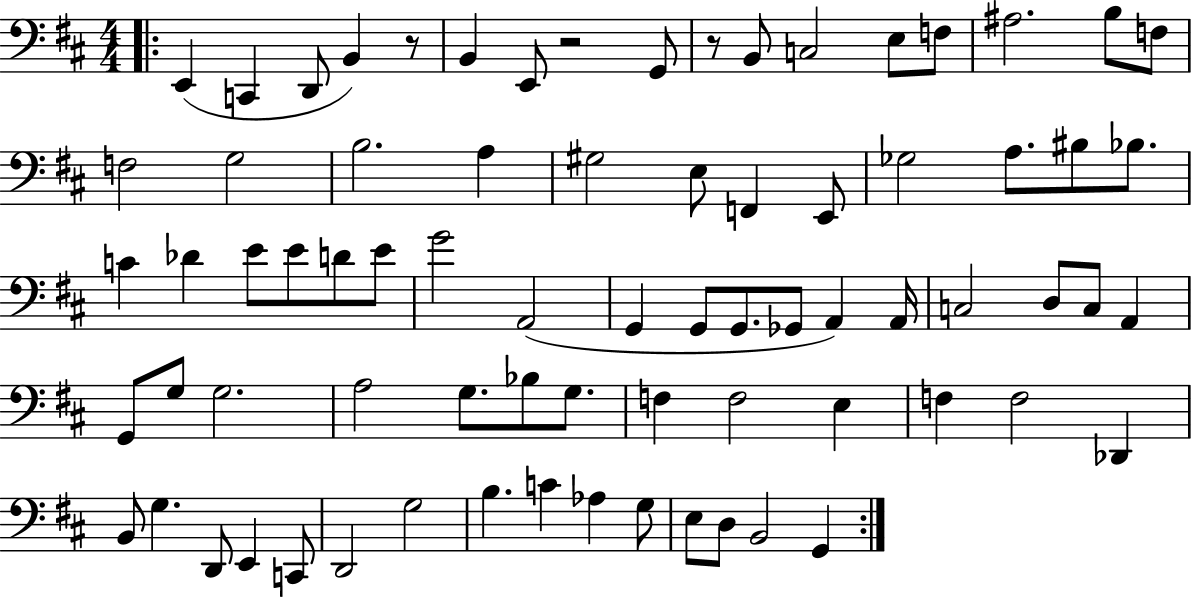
E2/q C2/q D2/e B2/q R/e B2/q E2/e R/h G2/e R/e B2/e C3/h E3/e F3/e A#3/h. B3/e F3/e F3/h G3/h B3/h. A3/q G#3/h E3/e F2/q E2/e Gb3/h A3/e. B#3/e Bb3/e. C4/q Db4/q E4/e E4/e D4/e E4/e G4/h A2/h G2/q G2/e G2/e. Gb2/e A2/q A2/s C3/h D3/e C3/e A2/q G2/e G3/e G3/h. A3/h G3/e. Bb3/e G3/e. F3/q F3/h E3/q F3/q F3/h Db2/q B2/e G3/q. D2/e E2/q C2/e D2/h G3/h B3/q. C4/q Ab3/q G3/e E3/e D3/e B2/h G2/q